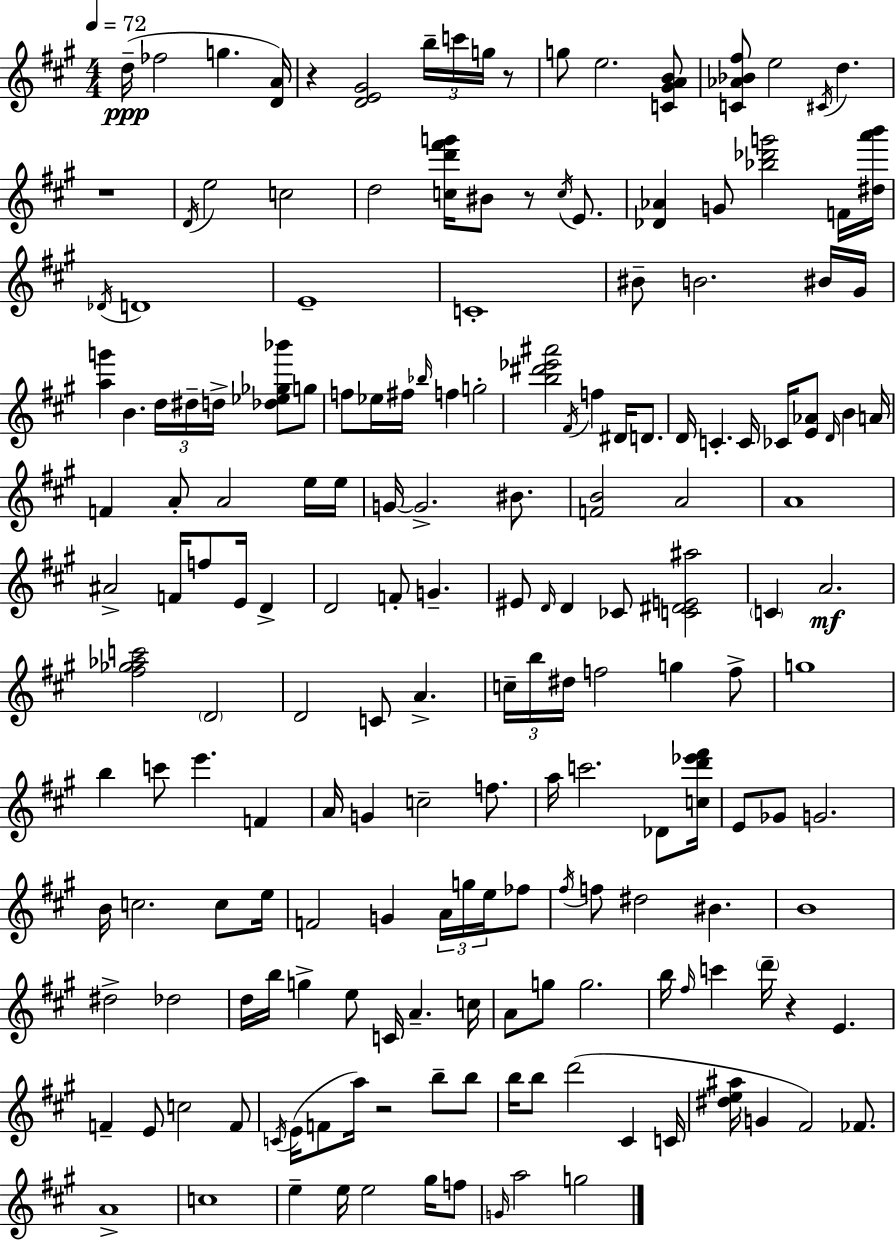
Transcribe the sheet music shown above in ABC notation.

X:1
T:
M:4/4
L:1/8
Q:1/4=72
K:A
(!ppp!!tenuto!d/2 _f4 =g3 [DA]/2) | z2 [DEG]4 (3!tenuto!b/2 =c'/2 =g/2 z | =g e6 [=C^GAB] | [=C_A_Bf] e4 {/^C/2} d3 |
z8 | {/D/2} e4 =c4 | d4 [=cd'f'=g']/2 ^B z {/=c/2} E3/2 | [_D_A]2 =G [_b_d'=g']4 =F/2 [^d=a'=b']/2 |
{/_D/2} =D8 | !tenuto!E8 | .=C8 | !tenuto!^B =B6 ^B/2 G/2 |
[a=g']2 B3 (3d/2 !tenuto!^d/2 !accent!=d/2 [_d_e_g_b'] =g | =f _e/2 ^f/2 {_b/2} =f2 .=g4 | [b^d'_e'^a']4 {/F/2} =f2 ^D/2 =D3/2 | D/2 .=C3 =C/2 _C/2 [E_A] {D/2} B2 =A/2 |
=F2 .A A4 e/2 e/2 | =G/2- !accent!=G6 ^B3/2 | [=FB]4 A4 | A8 |
!accent!^A4 =F/2 =f E/2 !accent!D2 | D4 .=F !tenuto!=G3 | ^E {D/2} D2 _C [=C^D=E^a]4 | =C2 !mf!A6 |
[f_g_a=c']4 D4 | D4 =C !accent!A3 | (3!tenuto!=c/2 b/2 ^d/2 =f4 =g2 !accent!=f | =g8 |
b2 =c' e'3 =F2 | A/2 =G2 !tenuto!=c4 =f3/2 | a/2 =c'6 _D [=c=d'_e'f']/2 | E _G =G6 |
B/2 =c6 =c e/2 | =F4 =G2 (3A/2 =g/2 e/2 _f | {/f/2} =f ^d4 ^B3 | B8 |
!accent!^d4 _d4 | d/2 b/2 !accent!=g2 e =C/2 !tenuto!A3 =c/2 | A =g =g6 | b/2 {f/2} =c'2 !tenuto!d'/2 z2 E3 |
!tenuto!=F2 E =c4 =F | {/=C/2} (E/2 =F a/2) z4 !tenuto!b b | b/2 b (d'4 C2 =C/2 | [^de^a]/2 =G2 F4) _F3/2 |
!accent!A8 | =c8 | !tenuto!e2 e/2 e4 g/2 =f | {=G/2} a4 =g4 |]